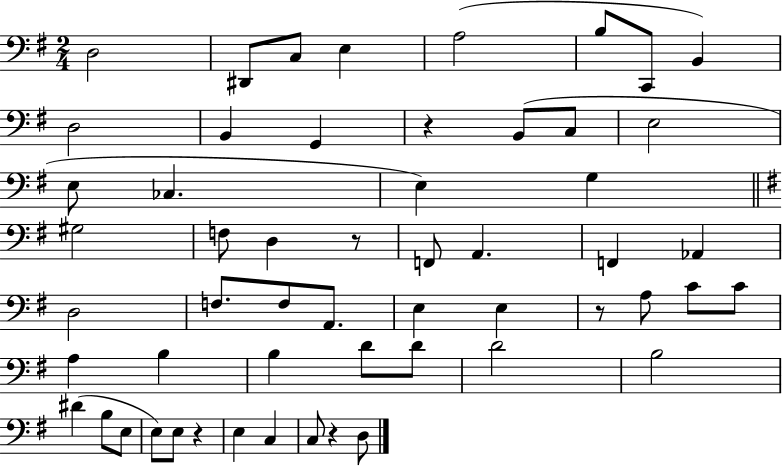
D3/h D#2/e C3/e E3/q A3/h B3/e C2/e B2/q D3/h B2/q G2/q R/q B2/e C3/e E3/h E3/e Cb3/q. E3/q G3/q G#3/h F3/e D3/q R/e F2/e A2/q. F2/q Ab2/q D3/h F3/e. F3/e A2/e. E3/q E3/q R/e A3/e C4/e C4/e A3/q B3/q B3/q D4/e D4/e D4/h B3/h D#4/q B3/e E3/e E3/e E3/e R/q E3/q C3/q C3/e R/q D3/e